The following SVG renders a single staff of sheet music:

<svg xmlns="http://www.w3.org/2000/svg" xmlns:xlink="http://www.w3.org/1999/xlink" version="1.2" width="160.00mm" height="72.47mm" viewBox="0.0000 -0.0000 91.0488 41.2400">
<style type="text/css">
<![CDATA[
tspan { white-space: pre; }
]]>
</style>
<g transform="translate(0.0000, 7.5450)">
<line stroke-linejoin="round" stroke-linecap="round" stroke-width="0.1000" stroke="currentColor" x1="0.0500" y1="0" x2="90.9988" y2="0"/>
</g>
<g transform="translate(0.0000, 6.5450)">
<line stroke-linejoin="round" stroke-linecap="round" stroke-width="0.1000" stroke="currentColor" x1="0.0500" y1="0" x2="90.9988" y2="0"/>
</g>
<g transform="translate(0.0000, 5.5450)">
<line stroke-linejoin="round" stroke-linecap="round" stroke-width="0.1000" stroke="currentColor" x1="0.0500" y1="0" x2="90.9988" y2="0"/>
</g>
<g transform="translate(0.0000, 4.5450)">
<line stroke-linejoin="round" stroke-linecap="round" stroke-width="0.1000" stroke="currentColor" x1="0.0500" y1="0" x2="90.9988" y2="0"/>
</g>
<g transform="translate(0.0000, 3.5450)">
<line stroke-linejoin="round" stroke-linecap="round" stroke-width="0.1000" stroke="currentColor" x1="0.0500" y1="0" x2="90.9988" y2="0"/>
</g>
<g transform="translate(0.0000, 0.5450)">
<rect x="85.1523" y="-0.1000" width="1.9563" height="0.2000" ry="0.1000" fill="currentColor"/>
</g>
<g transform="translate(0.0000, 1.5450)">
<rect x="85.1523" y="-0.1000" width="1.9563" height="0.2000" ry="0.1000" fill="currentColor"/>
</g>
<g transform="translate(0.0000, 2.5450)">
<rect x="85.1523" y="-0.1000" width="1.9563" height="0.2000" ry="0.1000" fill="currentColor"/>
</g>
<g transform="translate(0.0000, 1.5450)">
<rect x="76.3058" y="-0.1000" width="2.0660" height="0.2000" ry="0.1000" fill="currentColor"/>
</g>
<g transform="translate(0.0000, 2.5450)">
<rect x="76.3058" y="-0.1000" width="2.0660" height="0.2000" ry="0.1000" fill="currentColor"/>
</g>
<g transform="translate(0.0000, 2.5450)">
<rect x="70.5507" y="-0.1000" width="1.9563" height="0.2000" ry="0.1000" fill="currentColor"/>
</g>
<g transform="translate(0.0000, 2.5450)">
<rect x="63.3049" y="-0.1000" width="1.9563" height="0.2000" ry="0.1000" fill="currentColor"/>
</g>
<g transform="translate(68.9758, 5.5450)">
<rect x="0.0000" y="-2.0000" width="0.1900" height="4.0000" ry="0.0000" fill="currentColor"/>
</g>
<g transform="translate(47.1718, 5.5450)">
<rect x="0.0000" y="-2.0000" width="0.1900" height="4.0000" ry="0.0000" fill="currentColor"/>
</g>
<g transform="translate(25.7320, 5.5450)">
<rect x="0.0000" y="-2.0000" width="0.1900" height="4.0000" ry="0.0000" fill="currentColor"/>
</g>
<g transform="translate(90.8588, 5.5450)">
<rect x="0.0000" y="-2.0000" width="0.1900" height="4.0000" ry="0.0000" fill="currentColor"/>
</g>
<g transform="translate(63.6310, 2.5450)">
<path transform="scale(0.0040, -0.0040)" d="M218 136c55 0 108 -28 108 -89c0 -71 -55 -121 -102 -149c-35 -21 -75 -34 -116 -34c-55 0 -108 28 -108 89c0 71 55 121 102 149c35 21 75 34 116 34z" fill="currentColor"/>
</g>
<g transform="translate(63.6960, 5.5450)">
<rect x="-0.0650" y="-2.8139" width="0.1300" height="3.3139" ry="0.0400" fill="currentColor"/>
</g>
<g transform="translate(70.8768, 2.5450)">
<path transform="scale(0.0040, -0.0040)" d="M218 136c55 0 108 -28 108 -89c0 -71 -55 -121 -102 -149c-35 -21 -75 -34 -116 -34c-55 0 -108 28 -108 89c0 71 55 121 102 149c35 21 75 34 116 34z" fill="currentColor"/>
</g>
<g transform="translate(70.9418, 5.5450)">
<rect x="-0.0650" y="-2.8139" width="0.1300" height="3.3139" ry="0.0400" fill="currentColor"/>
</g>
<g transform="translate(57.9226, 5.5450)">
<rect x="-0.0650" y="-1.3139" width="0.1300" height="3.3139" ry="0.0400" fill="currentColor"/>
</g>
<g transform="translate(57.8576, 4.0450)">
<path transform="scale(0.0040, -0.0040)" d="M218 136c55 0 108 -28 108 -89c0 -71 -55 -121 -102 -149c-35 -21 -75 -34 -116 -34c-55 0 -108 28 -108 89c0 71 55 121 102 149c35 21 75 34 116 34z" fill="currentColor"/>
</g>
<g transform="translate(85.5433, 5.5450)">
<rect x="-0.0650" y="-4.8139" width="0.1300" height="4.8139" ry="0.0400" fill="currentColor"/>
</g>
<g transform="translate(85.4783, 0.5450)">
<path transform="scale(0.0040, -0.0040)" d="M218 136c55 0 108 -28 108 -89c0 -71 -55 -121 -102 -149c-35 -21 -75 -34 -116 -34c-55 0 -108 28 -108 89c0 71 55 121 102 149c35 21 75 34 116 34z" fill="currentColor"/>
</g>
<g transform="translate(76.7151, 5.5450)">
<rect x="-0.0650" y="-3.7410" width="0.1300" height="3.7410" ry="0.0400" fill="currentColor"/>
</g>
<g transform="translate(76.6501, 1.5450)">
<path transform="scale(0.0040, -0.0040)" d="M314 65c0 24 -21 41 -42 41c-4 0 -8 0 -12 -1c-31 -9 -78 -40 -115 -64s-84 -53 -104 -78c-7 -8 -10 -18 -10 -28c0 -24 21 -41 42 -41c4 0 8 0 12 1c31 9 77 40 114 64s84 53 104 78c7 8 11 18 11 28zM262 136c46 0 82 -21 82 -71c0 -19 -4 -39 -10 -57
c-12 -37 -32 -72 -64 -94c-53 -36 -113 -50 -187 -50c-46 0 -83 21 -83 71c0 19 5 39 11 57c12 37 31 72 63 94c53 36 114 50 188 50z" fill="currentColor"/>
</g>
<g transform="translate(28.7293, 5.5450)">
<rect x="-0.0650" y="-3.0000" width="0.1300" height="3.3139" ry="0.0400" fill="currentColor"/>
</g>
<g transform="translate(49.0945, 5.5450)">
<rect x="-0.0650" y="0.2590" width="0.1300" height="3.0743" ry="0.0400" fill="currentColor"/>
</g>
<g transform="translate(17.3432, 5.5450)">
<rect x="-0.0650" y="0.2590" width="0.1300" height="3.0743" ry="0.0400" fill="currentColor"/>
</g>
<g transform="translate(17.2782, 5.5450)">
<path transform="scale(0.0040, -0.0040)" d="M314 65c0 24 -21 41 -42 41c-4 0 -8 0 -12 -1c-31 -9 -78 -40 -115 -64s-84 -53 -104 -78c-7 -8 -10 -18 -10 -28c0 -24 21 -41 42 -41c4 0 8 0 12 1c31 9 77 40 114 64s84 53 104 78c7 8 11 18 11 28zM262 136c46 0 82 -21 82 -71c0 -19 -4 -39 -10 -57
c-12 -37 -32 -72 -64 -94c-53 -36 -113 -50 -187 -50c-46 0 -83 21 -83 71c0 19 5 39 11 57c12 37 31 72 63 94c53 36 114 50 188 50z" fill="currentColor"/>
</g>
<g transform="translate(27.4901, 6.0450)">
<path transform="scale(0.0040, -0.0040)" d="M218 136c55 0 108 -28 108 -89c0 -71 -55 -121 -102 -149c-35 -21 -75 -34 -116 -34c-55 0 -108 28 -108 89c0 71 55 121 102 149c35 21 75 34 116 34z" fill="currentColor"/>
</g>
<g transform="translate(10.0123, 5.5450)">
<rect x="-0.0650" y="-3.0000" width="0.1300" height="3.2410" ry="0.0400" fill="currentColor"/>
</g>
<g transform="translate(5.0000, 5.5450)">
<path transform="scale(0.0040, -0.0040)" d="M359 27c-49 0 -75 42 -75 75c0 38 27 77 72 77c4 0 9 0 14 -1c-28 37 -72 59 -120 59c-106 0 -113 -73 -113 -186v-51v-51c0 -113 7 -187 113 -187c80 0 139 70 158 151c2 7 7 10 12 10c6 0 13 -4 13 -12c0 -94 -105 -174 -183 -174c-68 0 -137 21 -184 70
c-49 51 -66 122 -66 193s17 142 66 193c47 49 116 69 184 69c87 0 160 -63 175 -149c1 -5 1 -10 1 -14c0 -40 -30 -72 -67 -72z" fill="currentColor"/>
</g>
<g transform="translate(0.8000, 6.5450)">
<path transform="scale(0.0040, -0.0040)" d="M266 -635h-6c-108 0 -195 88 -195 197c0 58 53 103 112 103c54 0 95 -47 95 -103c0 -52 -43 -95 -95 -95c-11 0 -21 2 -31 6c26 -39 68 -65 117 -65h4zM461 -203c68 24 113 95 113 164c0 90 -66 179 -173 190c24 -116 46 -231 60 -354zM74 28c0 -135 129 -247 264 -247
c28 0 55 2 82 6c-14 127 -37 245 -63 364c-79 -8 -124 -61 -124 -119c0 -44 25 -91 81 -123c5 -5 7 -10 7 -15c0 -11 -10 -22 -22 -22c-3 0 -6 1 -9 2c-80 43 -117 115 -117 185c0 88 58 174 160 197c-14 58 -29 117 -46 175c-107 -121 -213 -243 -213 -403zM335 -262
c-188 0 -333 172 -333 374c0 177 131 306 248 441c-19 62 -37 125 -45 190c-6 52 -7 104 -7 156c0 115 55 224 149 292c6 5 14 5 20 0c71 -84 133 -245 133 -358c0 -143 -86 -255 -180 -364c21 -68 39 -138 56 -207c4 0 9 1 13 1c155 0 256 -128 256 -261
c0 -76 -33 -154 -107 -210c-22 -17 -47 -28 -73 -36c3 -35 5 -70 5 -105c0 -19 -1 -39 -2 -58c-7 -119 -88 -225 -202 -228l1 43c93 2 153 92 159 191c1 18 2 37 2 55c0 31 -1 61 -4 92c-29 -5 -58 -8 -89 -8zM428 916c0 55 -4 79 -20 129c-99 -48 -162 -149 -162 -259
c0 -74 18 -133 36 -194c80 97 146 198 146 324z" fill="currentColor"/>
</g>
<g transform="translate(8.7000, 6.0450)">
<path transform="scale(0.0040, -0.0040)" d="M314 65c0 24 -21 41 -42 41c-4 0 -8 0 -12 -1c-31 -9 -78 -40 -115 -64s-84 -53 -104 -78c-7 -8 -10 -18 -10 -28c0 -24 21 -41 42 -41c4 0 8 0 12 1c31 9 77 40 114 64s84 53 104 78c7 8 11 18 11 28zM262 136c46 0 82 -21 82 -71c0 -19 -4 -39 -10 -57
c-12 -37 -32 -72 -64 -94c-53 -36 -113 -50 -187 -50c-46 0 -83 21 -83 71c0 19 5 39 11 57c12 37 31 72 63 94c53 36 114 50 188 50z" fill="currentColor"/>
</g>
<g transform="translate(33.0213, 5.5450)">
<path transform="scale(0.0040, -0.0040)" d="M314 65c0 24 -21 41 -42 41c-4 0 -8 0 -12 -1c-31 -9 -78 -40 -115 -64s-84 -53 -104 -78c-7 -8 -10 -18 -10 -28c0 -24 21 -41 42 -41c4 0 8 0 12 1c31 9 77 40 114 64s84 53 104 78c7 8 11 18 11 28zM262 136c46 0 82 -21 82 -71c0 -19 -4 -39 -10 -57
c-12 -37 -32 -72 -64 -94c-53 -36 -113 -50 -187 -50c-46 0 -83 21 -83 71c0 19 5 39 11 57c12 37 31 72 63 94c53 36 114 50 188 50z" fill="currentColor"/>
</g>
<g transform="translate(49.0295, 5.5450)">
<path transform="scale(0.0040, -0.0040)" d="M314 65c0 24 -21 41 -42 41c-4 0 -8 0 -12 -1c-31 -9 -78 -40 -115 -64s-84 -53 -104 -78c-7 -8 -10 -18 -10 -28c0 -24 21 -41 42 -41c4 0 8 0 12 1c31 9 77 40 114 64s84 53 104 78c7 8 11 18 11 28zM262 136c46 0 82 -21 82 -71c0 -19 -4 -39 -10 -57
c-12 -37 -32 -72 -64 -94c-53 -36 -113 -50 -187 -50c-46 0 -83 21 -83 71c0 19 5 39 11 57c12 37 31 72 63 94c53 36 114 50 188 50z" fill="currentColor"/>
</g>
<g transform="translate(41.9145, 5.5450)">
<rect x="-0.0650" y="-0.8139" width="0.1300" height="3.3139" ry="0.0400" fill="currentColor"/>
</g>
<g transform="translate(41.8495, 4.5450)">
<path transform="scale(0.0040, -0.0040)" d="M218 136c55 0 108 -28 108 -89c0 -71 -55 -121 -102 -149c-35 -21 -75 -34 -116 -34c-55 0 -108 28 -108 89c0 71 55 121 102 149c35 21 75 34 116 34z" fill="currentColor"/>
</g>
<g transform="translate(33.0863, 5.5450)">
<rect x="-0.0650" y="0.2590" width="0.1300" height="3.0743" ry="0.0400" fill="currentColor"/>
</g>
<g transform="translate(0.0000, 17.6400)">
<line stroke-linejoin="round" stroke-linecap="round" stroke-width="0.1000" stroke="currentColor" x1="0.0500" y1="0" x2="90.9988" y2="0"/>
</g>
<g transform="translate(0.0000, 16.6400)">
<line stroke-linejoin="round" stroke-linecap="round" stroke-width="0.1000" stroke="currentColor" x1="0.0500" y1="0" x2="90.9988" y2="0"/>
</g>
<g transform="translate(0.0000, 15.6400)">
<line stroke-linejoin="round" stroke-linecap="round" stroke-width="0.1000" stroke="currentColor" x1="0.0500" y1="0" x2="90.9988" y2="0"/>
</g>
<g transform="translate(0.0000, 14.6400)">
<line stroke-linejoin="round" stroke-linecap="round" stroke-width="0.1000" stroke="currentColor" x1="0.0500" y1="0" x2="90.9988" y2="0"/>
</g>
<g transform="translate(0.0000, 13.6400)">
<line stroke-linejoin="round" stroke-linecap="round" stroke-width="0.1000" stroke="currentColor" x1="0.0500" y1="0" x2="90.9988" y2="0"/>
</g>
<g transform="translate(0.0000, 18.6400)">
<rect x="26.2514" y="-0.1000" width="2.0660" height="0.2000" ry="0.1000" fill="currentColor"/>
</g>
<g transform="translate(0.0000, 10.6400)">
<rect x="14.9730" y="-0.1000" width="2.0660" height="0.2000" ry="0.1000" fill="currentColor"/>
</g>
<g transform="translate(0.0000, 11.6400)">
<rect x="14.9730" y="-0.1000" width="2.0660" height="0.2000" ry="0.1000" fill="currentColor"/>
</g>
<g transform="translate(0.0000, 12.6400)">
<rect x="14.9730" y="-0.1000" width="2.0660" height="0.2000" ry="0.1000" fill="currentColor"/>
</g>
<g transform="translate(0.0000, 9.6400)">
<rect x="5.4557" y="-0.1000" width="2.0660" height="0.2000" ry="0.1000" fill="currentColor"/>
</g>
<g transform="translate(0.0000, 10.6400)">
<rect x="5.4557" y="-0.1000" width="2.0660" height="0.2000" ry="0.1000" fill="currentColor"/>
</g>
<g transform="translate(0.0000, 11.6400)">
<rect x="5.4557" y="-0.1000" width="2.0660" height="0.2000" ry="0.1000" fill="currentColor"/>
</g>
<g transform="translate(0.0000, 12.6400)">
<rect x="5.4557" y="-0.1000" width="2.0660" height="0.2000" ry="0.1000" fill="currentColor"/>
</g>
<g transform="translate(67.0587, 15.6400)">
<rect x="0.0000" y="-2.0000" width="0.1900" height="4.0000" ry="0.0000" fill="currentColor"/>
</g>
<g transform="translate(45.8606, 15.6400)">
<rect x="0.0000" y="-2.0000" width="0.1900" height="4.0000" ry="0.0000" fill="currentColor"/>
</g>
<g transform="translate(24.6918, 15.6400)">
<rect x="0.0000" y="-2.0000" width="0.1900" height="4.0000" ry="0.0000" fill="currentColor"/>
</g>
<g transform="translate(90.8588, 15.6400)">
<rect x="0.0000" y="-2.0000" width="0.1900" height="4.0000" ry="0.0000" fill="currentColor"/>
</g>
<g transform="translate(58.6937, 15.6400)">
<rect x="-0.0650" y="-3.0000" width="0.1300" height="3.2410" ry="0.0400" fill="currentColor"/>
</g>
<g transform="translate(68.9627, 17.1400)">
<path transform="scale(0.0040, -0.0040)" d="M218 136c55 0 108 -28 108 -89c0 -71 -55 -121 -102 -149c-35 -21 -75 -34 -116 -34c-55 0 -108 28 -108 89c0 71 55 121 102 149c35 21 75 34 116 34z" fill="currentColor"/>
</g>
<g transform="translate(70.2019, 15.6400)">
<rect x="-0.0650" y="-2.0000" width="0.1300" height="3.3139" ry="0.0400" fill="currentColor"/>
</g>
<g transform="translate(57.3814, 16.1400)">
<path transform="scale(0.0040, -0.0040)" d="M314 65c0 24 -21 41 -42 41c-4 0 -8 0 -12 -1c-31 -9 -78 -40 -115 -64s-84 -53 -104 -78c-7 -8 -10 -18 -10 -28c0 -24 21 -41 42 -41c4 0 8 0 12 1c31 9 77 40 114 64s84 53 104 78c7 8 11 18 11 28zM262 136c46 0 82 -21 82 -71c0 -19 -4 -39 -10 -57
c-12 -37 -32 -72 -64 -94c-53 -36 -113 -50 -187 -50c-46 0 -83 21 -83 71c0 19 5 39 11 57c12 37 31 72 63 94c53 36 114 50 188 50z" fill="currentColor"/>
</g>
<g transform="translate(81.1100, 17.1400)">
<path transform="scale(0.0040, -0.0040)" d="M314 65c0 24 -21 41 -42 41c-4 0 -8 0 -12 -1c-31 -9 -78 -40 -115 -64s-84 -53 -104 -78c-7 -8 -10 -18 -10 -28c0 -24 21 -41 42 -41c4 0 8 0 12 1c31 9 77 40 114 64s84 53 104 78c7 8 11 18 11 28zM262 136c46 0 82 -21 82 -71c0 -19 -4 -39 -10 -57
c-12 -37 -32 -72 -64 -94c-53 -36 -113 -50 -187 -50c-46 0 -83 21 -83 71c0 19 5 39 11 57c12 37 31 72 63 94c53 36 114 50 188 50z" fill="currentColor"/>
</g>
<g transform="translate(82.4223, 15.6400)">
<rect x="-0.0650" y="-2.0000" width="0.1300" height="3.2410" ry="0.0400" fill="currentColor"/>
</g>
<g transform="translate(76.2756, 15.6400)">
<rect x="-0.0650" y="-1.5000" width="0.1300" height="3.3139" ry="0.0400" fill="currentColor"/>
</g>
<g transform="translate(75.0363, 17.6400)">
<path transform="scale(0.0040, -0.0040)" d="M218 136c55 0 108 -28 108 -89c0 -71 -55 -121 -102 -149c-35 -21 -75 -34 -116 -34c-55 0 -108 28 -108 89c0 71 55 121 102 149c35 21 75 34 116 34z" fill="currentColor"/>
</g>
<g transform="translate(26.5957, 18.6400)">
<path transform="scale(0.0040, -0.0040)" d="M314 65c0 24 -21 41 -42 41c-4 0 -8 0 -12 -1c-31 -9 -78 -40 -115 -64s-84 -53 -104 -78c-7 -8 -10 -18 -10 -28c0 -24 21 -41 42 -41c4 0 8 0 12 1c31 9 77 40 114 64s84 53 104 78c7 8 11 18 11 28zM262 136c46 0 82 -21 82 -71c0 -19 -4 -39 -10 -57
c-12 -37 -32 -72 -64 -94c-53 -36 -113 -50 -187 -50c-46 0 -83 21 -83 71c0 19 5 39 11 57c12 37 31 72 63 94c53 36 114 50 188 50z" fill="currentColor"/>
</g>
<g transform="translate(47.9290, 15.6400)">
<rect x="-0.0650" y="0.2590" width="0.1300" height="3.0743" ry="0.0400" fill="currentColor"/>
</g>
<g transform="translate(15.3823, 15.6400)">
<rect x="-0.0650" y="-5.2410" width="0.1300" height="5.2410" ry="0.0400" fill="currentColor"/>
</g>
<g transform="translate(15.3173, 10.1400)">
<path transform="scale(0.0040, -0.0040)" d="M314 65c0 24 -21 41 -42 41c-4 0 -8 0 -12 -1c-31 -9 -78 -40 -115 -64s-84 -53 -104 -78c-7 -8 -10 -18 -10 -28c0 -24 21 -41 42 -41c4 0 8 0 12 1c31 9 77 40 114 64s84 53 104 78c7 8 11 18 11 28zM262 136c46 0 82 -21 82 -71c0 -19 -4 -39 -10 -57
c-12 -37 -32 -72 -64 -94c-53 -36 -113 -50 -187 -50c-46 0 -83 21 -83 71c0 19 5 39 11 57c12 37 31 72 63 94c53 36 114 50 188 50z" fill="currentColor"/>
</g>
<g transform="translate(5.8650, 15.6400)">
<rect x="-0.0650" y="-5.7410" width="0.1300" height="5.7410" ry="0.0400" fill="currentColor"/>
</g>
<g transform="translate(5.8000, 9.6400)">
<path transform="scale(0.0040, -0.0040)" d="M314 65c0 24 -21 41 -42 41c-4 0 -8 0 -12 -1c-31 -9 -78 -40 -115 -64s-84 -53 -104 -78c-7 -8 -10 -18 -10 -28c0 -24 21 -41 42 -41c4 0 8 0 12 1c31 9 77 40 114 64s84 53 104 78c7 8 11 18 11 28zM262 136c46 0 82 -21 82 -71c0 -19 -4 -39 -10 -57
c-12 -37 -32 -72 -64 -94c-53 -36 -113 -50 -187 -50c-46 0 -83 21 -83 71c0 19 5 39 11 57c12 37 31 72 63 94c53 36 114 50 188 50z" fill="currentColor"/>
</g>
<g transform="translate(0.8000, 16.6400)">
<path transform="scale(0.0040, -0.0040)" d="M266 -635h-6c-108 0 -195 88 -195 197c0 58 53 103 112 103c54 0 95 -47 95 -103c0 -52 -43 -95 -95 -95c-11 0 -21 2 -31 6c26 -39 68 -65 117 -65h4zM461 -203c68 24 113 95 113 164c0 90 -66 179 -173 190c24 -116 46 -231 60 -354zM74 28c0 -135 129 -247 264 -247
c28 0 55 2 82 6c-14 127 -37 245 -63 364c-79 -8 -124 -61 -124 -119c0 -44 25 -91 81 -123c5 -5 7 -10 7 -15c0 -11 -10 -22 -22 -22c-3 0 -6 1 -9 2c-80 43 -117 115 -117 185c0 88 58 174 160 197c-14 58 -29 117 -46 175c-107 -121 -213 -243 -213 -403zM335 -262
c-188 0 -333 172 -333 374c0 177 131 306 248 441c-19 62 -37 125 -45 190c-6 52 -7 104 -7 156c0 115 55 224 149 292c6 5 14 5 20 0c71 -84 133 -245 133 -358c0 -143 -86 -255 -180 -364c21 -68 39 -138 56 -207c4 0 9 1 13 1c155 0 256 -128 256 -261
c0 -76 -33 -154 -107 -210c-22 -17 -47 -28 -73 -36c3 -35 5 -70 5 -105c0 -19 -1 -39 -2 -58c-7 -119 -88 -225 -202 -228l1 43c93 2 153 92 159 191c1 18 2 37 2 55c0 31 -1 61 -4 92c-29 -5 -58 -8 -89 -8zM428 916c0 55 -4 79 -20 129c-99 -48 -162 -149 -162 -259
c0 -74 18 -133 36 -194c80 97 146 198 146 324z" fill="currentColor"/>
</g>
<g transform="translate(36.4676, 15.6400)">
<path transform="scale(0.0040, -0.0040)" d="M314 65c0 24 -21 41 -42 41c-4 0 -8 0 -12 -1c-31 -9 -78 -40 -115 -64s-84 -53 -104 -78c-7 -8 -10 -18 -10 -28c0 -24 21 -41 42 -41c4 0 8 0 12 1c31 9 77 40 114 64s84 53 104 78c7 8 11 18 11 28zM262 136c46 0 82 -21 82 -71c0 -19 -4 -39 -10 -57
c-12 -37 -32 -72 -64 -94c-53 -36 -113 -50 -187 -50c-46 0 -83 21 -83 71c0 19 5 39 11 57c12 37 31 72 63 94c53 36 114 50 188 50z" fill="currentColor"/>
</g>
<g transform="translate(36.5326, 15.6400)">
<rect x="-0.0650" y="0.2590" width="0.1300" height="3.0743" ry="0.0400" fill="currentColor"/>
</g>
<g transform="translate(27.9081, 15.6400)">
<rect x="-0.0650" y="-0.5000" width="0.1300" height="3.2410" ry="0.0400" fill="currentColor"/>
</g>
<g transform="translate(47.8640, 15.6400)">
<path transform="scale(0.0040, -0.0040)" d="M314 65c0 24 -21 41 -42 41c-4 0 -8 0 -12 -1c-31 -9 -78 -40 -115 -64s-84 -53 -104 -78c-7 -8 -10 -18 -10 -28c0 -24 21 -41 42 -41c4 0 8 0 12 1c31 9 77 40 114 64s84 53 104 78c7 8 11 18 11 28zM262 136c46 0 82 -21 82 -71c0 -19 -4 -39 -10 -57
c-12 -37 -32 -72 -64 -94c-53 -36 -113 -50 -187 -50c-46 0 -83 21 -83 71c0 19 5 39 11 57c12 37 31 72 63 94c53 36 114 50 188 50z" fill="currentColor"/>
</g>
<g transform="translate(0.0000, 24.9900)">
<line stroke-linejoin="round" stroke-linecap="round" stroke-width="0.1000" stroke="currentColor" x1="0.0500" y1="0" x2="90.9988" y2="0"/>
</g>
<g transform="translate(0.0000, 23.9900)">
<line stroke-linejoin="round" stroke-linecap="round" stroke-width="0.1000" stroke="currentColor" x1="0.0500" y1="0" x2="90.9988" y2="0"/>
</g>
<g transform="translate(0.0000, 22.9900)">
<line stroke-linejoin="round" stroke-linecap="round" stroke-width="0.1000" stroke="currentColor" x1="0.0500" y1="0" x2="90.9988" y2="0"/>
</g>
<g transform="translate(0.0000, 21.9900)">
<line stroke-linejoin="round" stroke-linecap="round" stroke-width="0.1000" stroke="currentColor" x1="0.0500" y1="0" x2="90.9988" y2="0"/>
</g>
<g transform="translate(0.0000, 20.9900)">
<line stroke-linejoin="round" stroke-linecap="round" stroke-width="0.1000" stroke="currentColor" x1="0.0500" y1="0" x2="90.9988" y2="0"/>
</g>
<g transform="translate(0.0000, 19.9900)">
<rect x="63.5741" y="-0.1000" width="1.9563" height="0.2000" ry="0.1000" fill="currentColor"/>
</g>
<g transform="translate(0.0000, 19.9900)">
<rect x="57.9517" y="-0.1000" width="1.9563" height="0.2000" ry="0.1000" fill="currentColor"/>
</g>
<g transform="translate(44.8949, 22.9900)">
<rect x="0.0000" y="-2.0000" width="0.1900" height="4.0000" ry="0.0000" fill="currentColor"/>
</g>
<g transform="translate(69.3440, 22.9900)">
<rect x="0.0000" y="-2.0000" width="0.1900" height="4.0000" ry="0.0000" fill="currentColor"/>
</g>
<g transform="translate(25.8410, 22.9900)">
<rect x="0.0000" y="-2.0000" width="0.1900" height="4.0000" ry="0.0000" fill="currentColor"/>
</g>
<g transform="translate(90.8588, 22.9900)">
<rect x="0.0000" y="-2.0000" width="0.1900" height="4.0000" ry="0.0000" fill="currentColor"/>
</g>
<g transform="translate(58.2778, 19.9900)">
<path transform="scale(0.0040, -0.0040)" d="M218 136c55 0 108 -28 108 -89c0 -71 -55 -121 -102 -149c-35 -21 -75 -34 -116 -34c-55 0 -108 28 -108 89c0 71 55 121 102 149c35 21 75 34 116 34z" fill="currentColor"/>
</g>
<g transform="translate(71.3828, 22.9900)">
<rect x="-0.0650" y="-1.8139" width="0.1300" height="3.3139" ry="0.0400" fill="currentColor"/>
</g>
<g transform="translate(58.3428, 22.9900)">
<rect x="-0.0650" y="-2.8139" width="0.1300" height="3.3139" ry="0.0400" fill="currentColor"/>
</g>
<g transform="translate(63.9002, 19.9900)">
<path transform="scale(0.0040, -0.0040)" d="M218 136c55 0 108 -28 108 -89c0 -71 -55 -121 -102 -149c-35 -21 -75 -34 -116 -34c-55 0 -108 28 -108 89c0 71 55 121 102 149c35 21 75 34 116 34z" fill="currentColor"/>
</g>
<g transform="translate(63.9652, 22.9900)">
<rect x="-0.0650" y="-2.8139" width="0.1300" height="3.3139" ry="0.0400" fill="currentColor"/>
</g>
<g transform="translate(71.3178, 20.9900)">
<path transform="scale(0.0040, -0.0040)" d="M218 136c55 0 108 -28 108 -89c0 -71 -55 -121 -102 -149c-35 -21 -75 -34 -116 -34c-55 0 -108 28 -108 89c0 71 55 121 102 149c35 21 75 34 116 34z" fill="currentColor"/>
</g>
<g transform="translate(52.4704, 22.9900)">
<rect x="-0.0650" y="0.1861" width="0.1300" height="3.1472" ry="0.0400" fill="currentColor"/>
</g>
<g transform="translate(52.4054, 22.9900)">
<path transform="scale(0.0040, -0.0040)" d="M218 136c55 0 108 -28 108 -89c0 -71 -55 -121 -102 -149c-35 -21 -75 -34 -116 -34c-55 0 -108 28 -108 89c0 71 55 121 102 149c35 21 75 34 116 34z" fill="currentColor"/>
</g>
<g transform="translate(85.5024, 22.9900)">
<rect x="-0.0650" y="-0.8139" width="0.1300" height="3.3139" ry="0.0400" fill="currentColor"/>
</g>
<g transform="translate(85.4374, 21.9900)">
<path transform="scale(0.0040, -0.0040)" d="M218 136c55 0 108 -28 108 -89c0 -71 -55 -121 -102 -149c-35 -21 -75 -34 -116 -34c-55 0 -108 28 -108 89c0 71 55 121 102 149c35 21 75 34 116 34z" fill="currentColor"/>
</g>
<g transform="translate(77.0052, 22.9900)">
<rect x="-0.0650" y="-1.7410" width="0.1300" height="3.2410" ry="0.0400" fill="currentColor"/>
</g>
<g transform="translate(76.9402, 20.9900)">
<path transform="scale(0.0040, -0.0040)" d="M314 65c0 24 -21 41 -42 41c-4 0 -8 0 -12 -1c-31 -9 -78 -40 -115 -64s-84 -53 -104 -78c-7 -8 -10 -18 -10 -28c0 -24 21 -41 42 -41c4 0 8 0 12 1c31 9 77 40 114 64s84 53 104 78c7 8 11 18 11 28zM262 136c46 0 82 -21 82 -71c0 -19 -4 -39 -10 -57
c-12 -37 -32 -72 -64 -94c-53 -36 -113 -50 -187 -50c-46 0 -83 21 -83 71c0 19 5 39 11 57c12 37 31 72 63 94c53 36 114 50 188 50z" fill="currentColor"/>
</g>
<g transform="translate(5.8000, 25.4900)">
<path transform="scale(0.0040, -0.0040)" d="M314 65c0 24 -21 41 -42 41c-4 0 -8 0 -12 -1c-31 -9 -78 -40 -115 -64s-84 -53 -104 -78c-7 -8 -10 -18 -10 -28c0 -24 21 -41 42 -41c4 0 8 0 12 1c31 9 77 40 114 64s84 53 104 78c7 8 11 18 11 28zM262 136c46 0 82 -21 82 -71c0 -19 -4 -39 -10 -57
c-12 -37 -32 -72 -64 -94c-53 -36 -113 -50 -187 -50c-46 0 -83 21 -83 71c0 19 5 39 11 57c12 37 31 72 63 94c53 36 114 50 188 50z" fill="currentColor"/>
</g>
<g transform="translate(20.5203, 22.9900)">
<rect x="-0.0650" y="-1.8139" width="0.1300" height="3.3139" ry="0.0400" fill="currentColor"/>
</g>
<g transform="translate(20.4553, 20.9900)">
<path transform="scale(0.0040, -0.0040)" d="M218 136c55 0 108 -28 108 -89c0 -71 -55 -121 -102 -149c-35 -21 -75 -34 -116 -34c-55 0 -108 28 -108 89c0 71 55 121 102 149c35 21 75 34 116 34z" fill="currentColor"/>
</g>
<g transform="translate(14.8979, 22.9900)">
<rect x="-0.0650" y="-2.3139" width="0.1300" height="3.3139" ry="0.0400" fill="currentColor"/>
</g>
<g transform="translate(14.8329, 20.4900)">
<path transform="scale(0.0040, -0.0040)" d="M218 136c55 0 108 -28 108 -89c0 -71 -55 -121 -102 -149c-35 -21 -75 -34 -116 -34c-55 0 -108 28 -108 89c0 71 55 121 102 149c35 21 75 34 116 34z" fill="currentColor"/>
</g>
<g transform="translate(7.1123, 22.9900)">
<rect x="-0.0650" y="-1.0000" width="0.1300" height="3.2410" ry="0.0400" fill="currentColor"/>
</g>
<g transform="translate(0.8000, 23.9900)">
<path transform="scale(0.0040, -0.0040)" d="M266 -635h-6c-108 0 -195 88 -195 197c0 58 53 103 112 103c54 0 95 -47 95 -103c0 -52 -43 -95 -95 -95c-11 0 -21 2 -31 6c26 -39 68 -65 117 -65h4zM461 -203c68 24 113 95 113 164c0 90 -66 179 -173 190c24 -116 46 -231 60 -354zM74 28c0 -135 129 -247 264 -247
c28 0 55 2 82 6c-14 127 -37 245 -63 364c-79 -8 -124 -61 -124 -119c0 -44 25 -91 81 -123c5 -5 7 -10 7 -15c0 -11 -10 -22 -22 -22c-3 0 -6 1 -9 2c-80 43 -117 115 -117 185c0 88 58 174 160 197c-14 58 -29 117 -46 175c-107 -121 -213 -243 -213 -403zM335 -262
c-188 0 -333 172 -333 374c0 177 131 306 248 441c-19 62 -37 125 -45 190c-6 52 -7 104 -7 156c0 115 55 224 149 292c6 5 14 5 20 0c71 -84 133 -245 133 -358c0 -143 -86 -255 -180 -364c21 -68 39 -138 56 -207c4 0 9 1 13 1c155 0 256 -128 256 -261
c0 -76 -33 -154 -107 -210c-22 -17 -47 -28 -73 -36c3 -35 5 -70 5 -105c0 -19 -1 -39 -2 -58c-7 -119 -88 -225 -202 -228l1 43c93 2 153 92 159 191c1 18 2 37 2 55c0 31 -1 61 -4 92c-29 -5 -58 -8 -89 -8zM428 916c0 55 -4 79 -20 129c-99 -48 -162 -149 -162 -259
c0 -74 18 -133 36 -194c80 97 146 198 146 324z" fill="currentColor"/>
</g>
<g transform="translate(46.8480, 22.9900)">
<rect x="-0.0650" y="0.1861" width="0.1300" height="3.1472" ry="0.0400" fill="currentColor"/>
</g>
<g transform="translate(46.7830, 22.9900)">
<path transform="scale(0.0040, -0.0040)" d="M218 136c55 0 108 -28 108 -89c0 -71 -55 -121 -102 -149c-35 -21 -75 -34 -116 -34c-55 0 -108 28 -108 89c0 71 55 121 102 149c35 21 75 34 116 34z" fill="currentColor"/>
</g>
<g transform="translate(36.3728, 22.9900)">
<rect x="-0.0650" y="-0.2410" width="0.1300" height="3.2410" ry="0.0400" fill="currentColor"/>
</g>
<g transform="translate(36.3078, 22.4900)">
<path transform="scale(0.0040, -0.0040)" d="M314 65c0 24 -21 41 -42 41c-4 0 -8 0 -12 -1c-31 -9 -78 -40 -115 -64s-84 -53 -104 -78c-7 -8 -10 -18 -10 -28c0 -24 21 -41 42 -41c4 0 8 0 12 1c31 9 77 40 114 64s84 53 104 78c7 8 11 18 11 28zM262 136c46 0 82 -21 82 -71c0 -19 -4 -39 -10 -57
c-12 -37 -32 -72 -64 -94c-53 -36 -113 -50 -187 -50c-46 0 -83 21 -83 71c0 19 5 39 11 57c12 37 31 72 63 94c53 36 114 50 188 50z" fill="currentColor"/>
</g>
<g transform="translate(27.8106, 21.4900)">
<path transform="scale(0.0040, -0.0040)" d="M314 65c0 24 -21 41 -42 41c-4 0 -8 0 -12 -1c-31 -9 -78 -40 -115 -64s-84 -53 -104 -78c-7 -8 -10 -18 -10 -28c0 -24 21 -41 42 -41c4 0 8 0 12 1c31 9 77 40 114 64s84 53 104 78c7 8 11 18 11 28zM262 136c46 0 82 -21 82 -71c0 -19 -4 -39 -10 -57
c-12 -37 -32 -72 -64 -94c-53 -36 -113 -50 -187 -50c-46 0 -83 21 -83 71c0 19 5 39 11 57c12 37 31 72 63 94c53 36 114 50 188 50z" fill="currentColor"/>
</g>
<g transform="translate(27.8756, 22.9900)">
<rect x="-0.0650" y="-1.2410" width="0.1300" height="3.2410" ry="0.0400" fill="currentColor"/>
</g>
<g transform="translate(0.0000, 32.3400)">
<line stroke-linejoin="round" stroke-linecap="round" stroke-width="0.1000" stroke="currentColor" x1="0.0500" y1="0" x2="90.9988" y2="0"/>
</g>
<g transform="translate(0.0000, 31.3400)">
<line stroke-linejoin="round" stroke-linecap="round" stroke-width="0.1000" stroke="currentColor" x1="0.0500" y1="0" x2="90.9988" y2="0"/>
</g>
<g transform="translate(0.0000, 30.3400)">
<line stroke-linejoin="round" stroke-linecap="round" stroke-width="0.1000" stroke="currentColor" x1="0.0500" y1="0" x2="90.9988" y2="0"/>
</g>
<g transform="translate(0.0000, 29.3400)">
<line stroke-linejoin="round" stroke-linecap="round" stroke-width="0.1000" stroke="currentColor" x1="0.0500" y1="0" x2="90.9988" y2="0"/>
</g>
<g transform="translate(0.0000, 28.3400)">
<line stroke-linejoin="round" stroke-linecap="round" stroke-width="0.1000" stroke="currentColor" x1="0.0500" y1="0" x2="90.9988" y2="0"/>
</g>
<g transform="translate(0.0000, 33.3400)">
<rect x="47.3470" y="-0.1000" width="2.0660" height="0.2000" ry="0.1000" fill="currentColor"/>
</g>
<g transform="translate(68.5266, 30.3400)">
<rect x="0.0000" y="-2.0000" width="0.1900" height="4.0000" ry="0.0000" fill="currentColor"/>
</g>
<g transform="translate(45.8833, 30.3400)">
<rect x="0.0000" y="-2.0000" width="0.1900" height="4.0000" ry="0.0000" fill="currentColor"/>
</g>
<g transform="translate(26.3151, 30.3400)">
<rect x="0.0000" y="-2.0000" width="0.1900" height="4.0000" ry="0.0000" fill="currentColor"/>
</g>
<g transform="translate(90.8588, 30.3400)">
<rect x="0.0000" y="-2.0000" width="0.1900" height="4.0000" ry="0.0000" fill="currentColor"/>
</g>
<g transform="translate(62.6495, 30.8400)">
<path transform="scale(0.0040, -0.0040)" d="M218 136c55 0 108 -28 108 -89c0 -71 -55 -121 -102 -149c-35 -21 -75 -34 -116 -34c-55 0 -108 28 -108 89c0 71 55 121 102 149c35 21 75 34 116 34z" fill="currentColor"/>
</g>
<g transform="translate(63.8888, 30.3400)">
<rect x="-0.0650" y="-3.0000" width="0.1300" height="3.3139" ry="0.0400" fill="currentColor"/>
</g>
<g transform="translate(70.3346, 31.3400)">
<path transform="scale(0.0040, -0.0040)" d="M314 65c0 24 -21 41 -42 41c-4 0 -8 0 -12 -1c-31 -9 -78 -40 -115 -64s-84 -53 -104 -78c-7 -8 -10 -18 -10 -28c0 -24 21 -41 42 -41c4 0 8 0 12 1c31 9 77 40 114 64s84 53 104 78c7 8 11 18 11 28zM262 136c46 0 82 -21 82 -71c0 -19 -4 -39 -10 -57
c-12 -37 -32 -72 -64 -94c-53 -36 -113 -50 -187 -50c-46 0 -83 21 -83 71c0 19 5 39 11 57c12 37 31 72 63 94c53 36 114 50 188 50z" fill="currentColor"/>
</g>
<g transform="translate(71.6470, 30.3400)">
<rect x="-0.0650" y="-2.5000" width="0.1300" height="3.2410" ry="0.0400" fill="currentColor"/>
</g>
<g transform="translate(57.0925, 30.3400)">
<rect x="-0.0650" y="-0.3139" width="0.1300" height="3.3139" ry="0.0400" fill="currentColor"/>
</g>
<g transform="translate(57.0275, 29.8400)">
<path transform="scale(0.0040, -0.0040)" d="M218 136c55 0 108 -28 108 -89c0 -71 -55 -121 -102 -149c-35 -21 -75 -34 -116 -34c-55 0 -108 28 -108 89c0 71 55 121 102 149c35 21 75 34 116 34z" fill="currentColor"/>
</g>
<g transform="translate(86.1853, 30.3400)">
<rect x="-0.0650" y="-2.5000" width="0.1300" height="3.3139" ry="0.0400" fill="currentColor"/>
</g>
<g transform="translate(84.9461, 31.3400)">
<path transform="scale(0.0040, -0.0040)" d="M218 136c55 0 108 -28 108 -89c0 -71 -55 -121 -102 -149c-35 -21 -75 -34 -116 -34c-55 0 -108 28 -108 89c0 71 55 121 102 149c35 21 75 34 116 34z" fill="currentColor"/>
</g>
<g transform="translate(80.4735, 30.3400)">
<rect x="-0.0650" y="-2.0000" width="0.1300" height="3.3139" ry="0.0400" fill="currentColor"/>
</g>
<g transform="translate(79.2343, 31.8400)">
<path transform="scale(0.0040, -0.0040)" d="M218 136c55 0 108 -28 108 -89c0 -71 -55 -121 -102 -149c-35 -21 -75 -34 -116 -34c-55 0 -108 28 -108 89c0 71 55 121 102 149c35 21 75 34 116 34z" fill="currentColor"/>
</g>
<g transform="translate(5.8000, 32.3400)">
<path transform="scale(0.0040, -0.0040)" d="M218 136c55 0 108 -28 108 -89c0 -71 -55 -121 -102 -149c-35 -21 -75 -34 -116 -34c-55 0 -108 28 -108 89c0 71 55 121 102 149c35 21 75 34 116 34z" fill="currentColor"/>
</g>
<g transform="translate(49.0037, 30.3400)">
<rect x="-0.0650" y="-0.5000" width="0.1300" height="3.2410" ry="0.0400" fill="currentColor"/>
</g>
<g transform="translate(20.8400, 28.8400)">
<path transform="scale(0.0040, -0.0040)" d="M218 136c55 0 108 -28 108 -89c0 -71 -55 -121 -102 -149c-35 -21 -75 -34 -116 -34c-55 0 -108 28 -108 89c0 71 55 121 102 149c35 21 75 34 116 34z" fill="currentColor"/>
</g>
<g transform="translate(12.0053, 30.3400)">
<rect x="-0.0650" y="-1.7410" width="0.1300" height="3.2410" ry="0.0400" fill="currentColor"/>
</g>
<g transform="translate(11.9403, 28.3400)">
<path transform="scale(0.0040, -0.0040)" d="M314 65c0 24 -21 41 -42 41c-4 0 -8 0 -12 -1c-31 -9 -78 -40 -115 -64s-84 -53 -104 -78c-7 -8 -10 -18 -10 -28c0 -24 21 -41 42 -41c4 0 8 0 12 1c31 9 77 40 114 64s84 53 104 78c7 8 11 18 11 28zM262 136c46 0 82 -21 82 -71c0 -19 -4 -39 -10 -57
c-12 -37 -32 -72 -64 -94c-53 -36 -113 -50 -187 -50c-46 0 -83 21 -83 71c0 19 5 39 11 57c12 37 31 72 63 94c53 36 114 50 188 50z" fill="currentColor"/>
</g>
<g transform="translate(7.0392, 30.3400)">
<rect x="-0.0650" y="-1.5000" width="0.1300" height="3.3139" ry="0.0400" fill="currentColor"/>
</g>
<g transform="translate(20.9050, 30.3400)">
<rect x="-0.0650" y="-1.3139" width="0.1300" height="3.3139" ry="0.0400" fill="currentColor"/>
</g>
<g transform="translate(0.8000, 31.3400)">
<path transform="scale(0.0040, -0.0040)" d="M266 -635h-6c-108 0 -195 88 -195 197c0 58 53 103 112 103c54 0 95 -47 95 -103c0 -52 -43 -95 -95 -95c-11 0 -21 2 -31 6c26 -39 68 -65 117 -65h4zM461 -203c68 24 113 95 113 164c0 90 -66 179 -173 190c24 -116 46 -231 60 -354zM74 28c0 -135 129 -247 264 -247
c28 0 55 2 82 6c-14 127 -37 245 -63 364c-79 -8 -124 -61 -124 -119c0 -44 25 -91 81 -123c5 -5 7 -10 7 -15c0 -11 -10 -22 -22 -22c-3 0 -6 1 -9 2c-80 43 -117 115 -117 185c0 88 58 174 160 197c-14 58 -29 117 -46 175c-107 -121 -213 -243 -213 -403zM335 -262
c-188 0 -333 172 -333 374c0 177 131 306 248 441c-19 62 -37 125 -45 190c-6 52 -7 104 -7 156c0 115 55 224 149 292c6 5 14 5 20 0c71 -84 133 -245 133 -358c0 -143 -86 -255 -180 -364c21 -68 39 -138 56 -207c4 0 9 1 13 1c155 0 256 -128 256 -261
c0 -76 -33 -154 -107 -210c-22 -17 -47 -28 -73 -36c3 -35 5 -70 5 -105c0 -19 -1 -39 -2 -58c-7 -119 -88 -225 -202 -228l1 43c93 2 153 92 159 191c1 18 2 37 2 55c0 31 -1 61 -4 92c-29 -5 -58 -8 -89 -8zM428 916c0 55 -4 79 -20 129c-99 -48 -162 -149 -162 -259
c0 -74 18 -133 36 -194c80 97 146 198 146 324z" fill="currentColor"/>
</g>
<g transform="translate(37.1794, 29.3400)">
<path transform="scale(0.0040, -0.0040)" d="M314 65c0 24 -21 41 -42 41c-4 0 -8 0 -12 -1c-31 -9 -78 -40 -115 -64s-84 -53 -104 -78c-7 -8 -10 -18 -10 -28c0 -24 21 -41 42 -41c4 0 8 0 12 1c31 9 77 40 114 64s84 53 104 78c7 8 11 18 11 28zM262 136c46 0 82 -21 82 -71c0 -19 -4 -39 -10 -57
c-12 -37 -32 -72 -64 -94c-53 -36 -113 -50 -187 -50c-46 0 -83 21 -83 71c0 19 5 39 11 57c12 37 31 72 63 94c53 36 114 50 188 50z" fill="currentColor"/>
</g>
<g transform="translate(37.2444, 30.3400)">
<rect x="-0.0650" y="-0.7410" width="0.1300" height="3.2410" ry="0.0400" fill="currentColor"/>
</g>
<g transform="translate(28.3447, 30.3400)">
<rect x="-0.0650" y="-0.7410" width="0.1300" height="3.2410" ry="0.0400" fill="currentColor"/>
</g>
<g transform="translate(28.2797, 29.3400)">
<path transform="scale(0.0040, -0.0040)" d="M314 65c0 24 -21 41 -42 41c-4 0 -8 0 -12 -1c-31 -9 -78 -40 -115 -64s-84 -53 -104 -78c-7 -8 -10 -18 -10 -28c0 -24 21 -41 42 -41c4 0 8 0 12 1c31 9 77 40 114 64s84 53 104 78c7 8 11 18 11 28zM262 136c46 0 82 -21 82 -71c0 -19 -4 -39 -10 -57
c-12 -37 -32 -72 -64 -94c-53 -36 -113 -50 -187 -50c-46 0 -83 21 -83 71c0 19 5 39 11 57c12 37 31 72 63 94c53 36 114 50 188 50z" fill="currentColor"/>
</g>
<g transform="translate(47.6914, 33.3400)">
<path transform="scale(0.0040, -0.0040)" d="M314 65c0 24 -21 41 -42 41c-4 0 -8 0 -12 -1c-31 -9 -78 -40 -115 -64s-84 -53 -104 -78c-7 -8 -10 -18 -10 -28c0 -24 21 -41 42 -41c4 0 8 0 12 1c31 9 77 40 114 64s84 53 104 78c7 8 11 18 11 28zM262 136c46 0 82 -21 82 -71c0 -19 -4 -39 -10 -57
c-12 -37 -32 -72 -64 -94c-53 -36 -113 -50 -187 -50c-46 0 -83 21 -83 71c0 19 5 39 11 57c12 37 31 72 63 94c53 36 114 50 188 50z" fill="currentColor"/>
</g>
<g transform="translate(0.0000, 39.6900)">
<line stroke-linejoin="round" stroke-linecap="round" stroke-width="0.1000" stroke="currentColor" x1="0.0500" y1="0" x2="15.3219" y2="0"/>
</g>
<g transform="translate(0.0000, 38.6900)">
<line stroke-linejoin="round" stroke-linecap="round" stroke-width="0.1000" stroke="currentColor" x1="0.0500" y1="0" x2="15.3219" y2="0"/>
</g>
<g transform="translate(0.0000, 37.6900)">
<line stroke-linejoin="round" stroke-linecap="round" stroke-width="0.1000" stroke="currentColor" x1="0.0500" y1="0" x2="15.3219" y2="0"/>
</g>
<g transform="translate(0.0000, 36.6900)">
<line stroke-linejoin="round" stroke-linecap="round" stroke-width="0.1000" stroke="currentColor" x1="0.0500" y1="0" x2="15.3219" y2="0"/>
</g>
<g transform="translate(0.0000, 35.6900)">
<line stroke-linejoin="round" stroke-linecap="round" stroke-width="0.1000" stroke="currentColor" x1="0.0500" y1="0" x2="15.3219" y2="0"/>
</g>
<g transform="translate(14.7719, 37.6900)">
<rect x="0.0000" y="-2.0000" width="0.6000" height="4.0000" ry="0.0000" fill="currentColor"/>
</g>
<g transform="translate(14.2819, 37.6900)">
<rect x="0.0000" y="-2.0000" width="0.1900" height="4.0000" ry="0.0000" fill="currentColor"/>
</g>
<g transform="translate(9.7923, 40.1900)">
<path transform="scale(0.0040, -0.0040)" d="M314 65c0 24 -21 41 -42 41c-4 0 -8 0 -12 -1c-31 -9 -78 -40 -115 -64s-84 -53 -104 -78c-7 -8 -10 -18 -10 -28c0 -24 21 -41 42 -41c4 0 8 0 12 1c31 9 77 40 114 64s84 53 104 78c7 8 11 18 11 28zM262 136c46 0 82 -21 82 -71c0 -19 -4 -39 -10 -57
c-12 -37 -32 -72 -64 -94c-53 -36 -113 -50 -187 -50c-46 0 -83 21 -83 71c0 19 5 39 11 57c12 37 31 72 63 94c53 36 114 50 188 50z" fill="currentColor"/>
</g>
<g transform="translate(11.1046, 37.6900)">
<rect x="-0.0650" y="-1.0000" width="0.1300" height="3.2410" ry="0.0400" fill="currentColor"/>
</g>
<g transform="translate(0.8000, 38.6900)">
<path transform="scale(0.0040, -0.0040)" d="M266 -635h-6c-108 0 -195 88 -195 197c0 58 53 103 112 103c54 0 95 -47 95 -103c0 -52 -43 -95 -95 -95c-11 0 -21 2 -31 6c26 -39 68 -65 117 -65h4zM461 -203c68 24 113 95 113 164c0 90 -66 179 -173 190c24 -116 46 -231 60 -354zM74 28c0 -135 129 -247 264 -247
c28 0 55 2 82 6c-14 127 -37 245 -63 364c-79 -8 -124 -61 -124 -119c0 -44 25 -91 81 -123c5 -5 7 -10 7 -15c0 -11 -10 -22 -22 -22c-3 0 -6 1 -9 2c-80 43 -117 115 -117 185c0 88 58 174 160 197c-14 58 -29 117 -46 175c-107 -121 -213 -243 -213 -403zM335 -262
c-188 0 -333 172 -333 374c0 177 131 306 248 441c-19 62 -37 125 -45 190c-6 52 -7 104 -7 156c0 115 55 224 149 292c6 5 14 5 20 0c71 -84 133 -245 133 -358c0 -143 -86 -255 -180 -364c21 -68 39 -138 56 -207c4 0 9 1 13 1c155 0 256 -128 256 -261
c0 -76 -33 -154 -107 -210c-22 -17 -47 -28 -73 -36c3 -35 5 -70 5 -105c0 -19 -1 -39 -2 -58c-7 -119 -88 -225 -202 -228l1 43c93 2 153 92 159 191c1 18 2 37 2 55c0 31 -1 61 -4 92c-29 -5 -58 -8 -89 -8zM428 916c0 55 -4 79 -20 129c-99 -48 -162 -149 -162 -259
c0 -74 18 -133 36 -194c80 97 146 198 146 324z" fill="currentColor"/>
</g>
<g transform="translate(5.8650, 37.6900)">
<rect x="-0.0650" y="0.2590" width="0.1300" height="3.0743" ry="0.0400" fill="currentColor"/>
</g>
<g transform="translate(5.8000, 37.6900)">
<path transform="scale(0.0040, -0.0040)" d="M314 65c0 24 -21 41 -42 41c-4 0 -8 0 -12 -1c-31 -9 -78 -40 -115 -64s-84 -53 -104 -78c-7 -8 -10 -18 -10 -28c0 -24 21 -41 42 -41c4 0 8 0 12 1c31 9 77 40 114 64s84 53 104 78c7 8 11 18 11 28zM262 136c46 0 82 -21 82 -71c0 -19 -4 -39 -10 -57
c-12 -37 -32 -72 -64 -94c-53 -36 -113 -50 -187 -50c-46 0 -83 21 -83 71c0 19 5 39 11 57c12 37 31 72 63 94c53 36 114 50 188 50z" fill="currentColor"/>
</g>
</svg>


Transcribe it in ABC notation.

X:1
T:
M:C
L:1/8
K:C
A4 B4 | A2 B4 d2 | B4 e2 a2 | a2 c'4 e'2 |
g'4 f'4 | C4 B4 | B4 A4 | F2 E2 F4 |
D4 g2 f2 | e4 c4 | B2 B2 a2 a2 | f2 f4 d2 |
E2 f4 e2 | d4 d4 | C4 c2 A2 | G4 F2 G2 |
B4 D4 |]